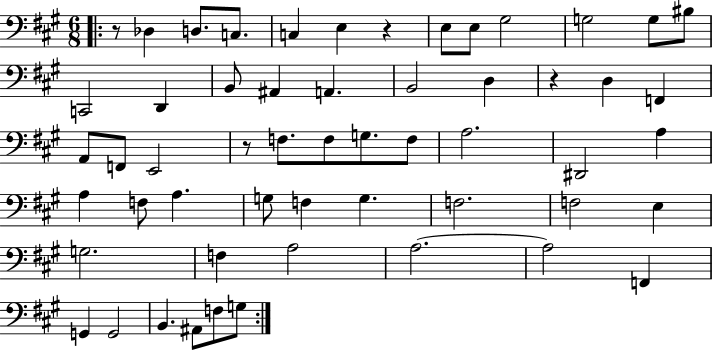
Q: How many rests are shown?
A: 4